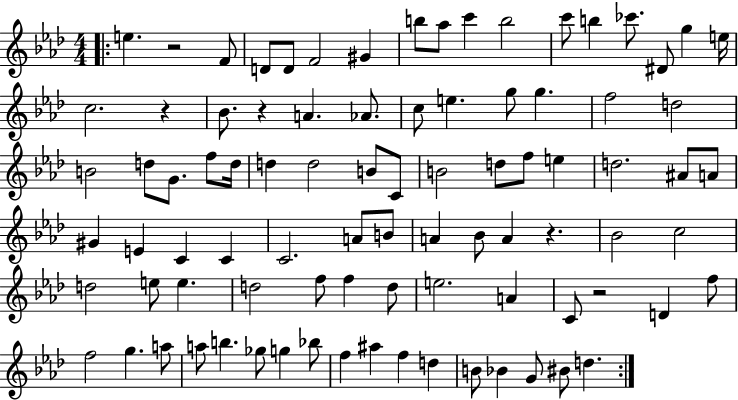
{
  \clef treble
  \numericTimeSignature
  \time 4/4
  \key aes \major
  \repeat volta 2 { \bar ".|:" e''4. r2 f'8 | d'8 d'8 f'2 gis'4 | b''8 aes''8 c'''4 b''2 | c'''8 b''4 ces'''8. dis'8 g''4 e''16 | \break c''2. r4 | bes'8. r4 a'4. aes'8. | c''8 e''4. g''8 g''4. | f''2 d''2 | \break b'2 d''8 g'8. f''8 d''16 | d''4 d''2 b'8 c'8 | b'2 d''8 f''8 e''4 | d''2. ais'8 a'8 | \break gis'4 e'4 c'4 c'4 | c'2. a'8 b'8 | a'4 bes'8 a'4 r4. | bes'2 c''2 | \break d''2 e''8 e''4. | d''2 f''8 f''4 d''8 | e''2. a'4 | c'8 r2 d'4 f''8 | \break f''2 g''4. a''8 | a''8 b''4. ges''8 g''4 bes''8 | f''4 ais''4 f''4 d''4 | b'8 bes'4 g'8 bis'8 d''4. | \break }
}